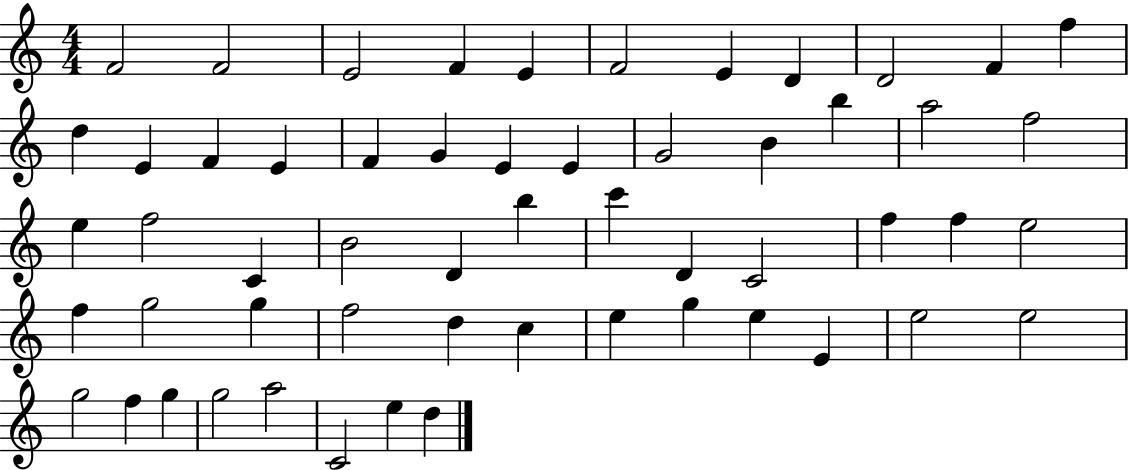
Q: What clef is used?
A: treble